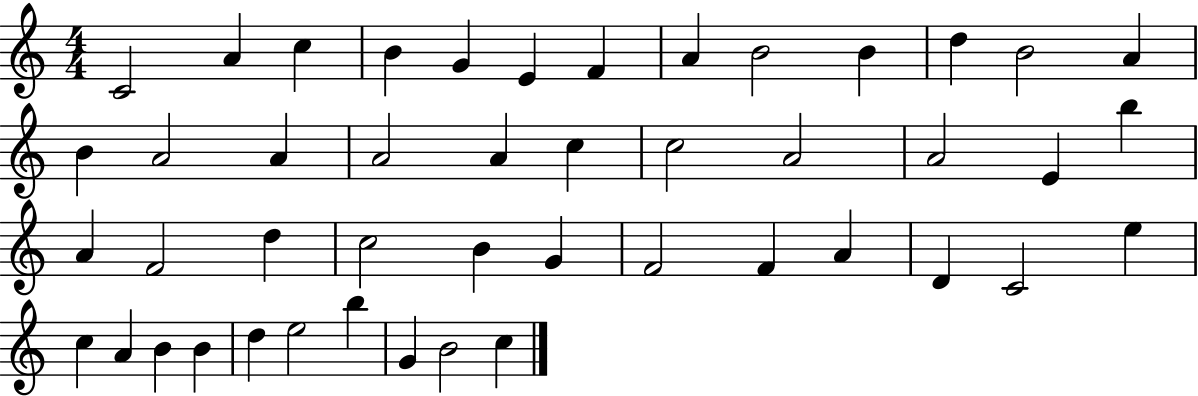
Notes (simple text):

C4/h A4/q C5/q B4/q G4/q E4/q F4/q A4/q B4/h B4/q D5/q B4/h A4/q B4/q A4/h A4/q A4/h A4/q C5/q C5/h A4/h A4/h E4/q B5/q A4/q F4/h D5/q C5/h B4/q G4/q F4/h F4/q A4/q D4/q C4/h E5/q C5/q A4/q B4/q B4/q D5/q E5/h B5/q G4/q B4/h C5/q